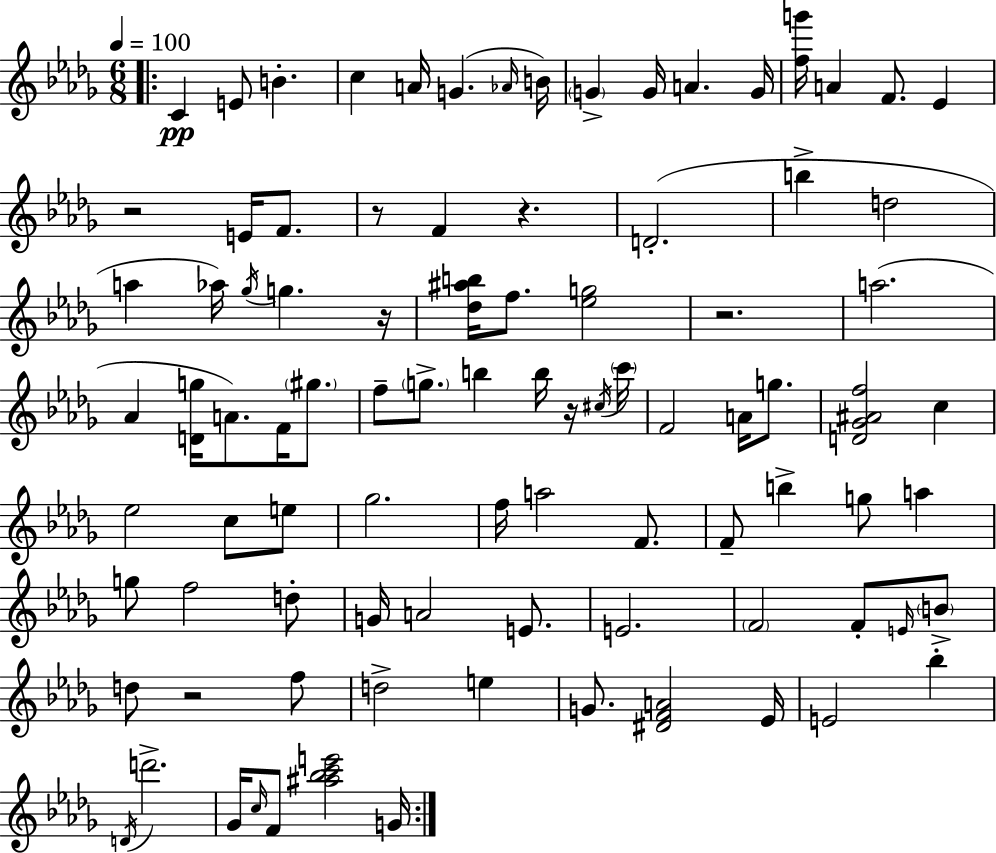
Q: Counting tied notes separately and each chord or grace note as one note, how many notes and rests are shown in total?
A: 91